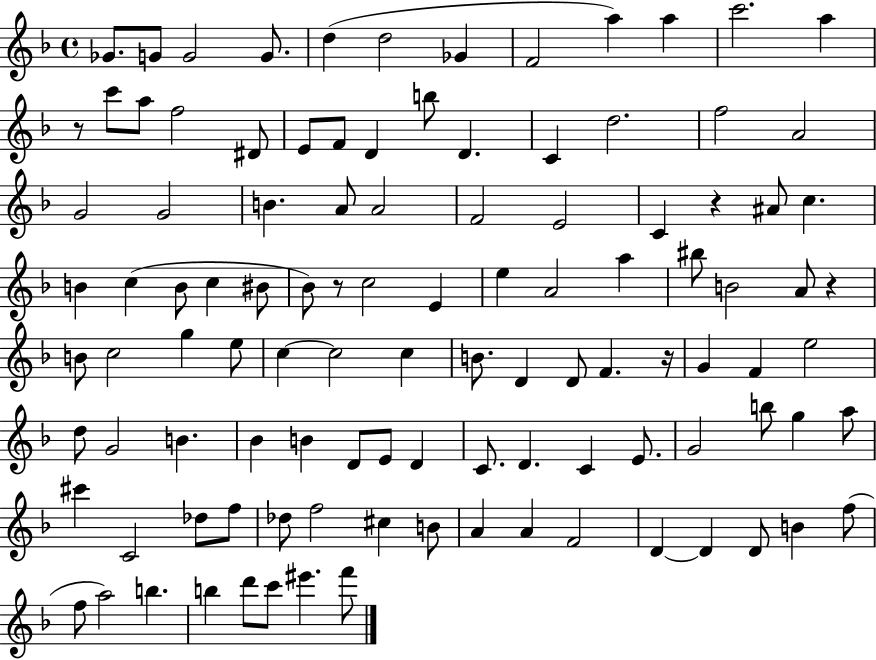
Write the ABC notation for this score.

X:1
T:
M:C
L:1/8
K:F
_G3/2 =G =G4 =G3/2 | (d2 d4 _G2 | F4 a2) a2 | c'6 a2 |
z c' a f4 ^D | E F D2 =b D3 | C2 d6 | f4 A4 |
G4 G4 | =B3 A A4 | F4 E4 | C2 z2 ^A c3 |
=B2 (c2 =B c2 ^B | B) z c4 E2 | e2 A4 a2 | ^b =B4 A z2 |
=B c4 g2 e | c2- c4 c2 | =B3/2 D2 D F3 z/2 | G2 F2 e4 |
d G4 =B3 | B2 =B2 D E D2 | C3/2 D3 C2 E3/2 | G4 =b g2 a |
^c'2 =C4 _d f | _d f4 ^c2 =B | A2 A2 F4 | D2- D2 D =B2 (f |
f a4) =b3 | =b2 d' c' ^e'3 f' |]